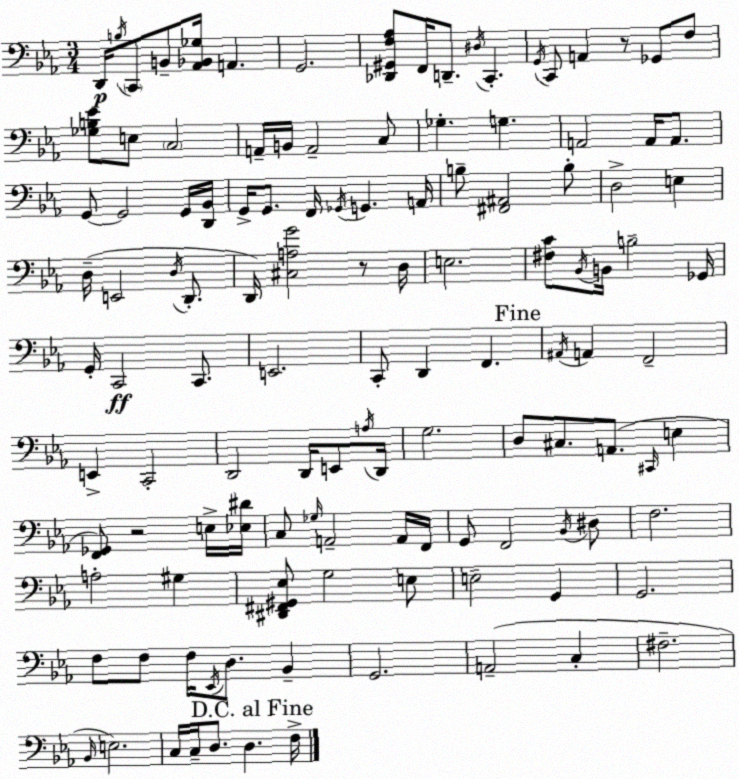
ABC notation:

X:1
T:
M:3/4
L:1/8
K:Cm clef=bass
!p!D,,/2 {/=B,/2} C,, !tenuto!=B,, [A,,_B,,_G,]/2 =A,,3 | G,,6 | [_D,,^G,,F,A,] F,,/2 !tenuto!=D,,3/2 {/^D,/2} .C,,3 | {/G,,/2} C,, =A,,2 z _G,, F, |
[_G,=B,E] =E, C,4 | !tenuto!=A,,/2 =B,,/2 !tenuto!=A,,4 C, | ._G,3 =G,3 | =A,,4 =A,,/2 =A,,3/2 |
G,,- G,,4 G,,/2 [D,,B,,]/2 | !accent!G,,/2 G,,3/2 F,,/2 {/_G,,/2} =G,,3 =A,,/2 | !tenuto!=B, [^F,,^A,,]4 .=B, | !accent!D,4 =E,2 |
(!tenuto!D,/2 =E,,4 {/D,/2} .D,,3/2 | D,,/2) [^C,=A,G]4 z D,/2 | =E,6 | [^F,C] {/B,,/2} =B,,/2 !tenuto!=B,4 _G,,/2 |
.G,,/2 !ff!C,,4 C,,3/2 | =E,,6 | .C,, D,,2 F,,3 "^Fine"| {/^A,,/2} =A,,2 !tenuto!F,,4 |
!accent!=E,,2 .C,,4 | D,,4 D,,/2 =E,, {/=A,/2} D,,/2 | G,6 | D, ^C,3/2 (=A,,3/2 {^C,,/2} =E,2 |
[F,,_G,,]) z4 !accent!=E,/2 [_E,^D]/2 | C, {_G,/2} !tenuto!=A,,4 =A,,/2 F,,/2 | G,, F,,4 {/B,,/2} ^D, | F,6 |
.=A,4 ^G,2 | [^D,,^F,,^G,,E,] =G,4 =E, | !tenuto!=E,4 G,,2 | G,,6 |
F, F, F,/2 {/E,,/2} D,3/2 !tenuto!B,,2 | G,,6 | (!tenuto!=A,,4 .C,2 | !tenuto!^F,6 |
{B,,/2} =E,6) | C,/2 !tenuto!C,/2 D,3/2 D,3 !accent!F,/2 "^D.C. al Fine"|]